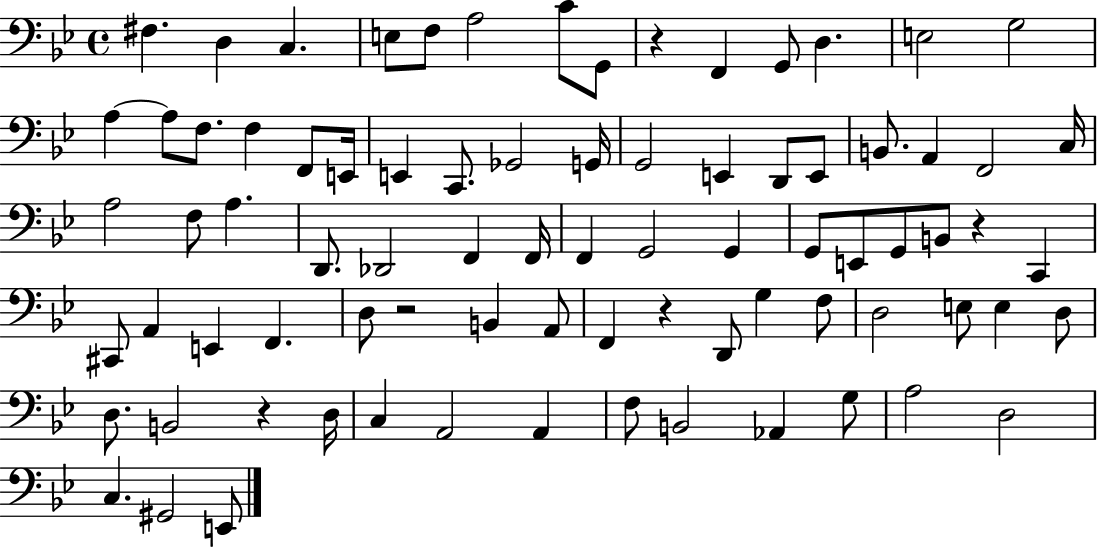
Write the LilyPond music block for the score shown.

{
  \clef bass
  \time 4/4
  \defaultTimeSignature
  \key bes \major
  fis4. d4 c4. | e8 f8 a2 c'8 g,8 | r4 f,4 g,8 d4. | e2 g2 | \break a4~ a8 f8. f4 f,8 e,16 | e,4 c,8. ges,2 g,16 | g,2 e,4 d,8 e,8 | b,8. a,4 f,2 c16 | \break a2 f8 a4. | d,8. des,2 f,4 f,16 | f,4 g,2 g,4 | g,8 e,8 g,8 b,8 r4 c,4 | \break cis,8 a,4 e,4 f,4. | d8 r2 b,4 a,8 | f,4 r4 d,8 g4 f8 | d2 e8 e4 d8 | \break d8. b,2 r4 d16 | c4 a,2 a,4 | f8 b,2 aes,4 g8 | a2 d2 | \break c4. gis,2 e,8 | \bar "|."
}